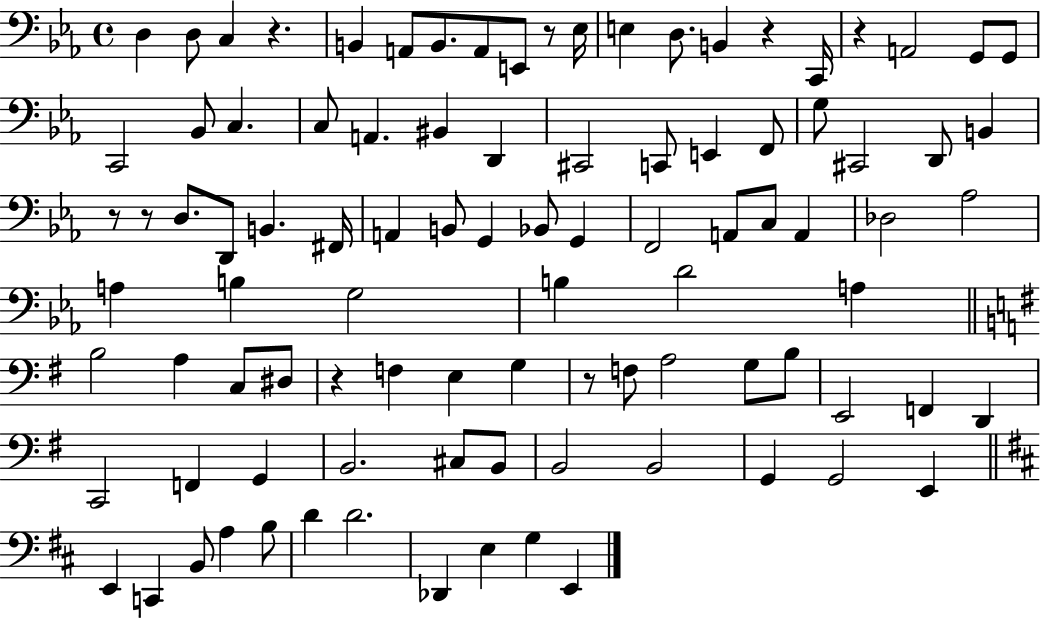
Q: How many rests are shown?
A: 8